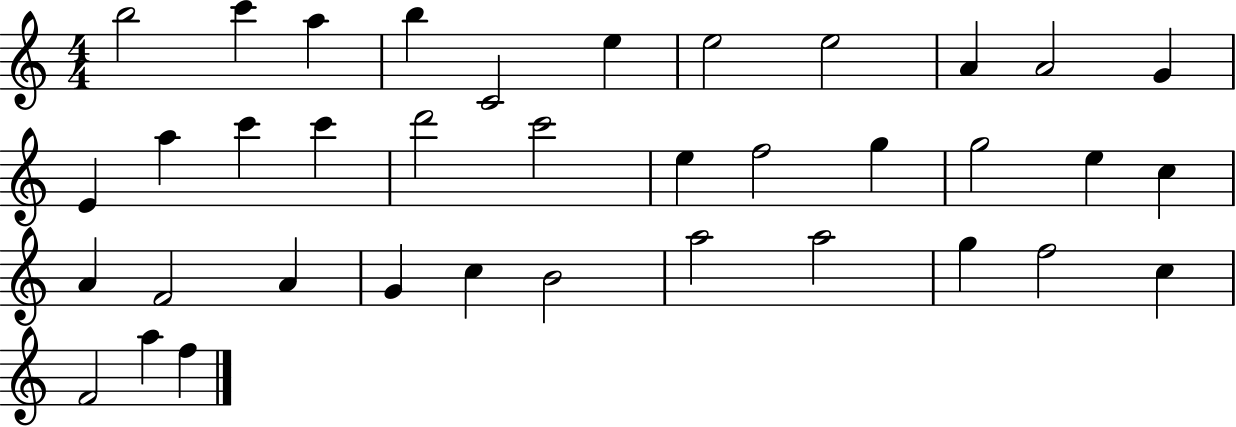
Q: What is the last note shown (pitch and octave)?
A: F5